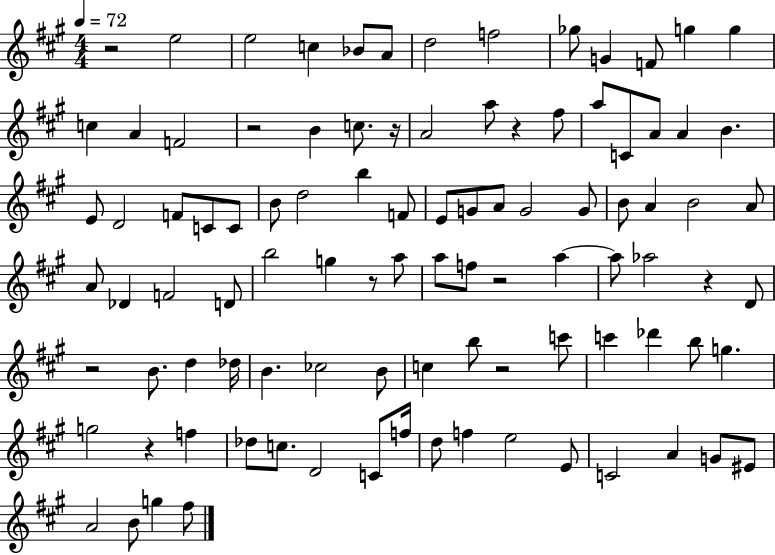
X:1
T:
M:4/4
L:1/8
Q:1/4=72
K:A
z4 e4 | e4 =c2 _B A | d4 =f4 | _g =G2 =F =g2 =g2 |
=c2 A2 =F4 | z4 B2 =c3/2 z/2 | A4 a z2 f | a =C A A2 B3 |
E D4 =F =C =C | B d4 b2 =F | E =G A =G4 =G | B A2 B4 A |
A _D2 =F4 =D | b4 =g2 z a | a =f z4 a2- | a _a4 z2 D |
z4 B3/2 d2 _d/2 | B3 _c4 B | =c2 b z4 =c' | =c'2 _d'2 b =g3 |
=g4 z2 =f2 | _d =c3/2 =D4 =C =f/2 | d =f2 e4 E | =C4 A2 =G ^E |
A4 B =g2 f |]